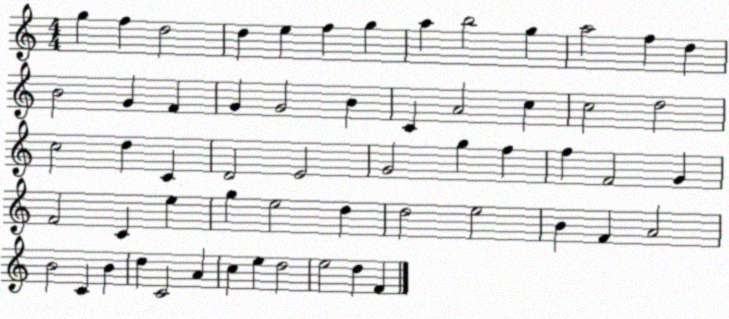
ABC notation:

X:1
T:
M:4/4
L:1/8
K:C
g2 f2 d4 | d2 e2 f2 g2 | a2 b4 g2 | a4 f2 d2 |
B4 G2 F2 | G2 G4 B2 | C2 A4 c2 | c4 d4 |
c4 d2 C2 | D4 E4 | G4 g2 f2 | f2 F4 G2 |
F4 C2 e2 | g2 e4 d2 | d4 e4 | B2 F2 A4 |
B4 C2 B2 | d2 C4 A2 | c2 e2 d4 | e4 d2 F2 |]